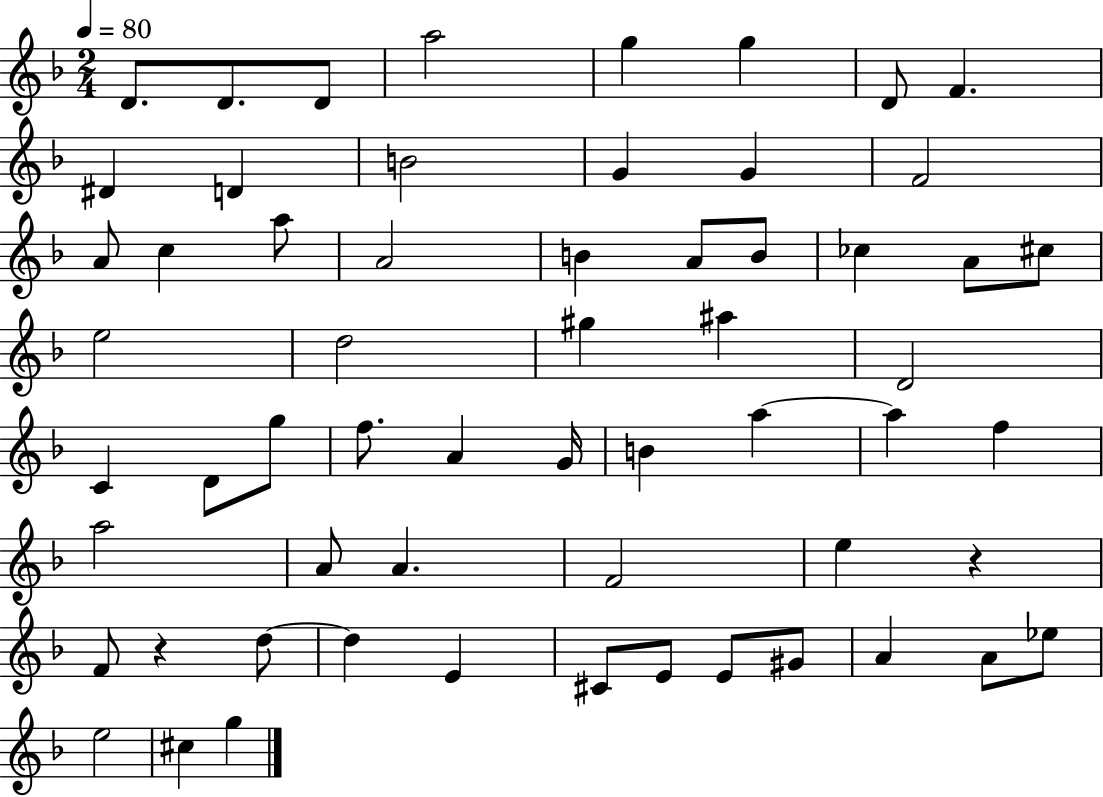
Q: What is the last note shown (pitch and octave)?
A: G5